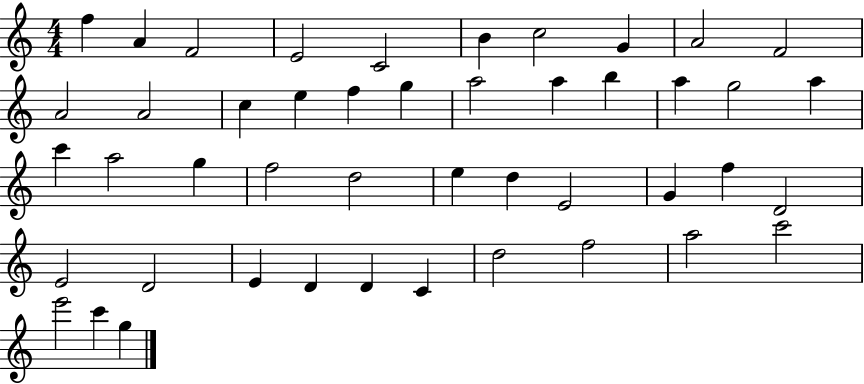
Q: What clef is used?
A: treble